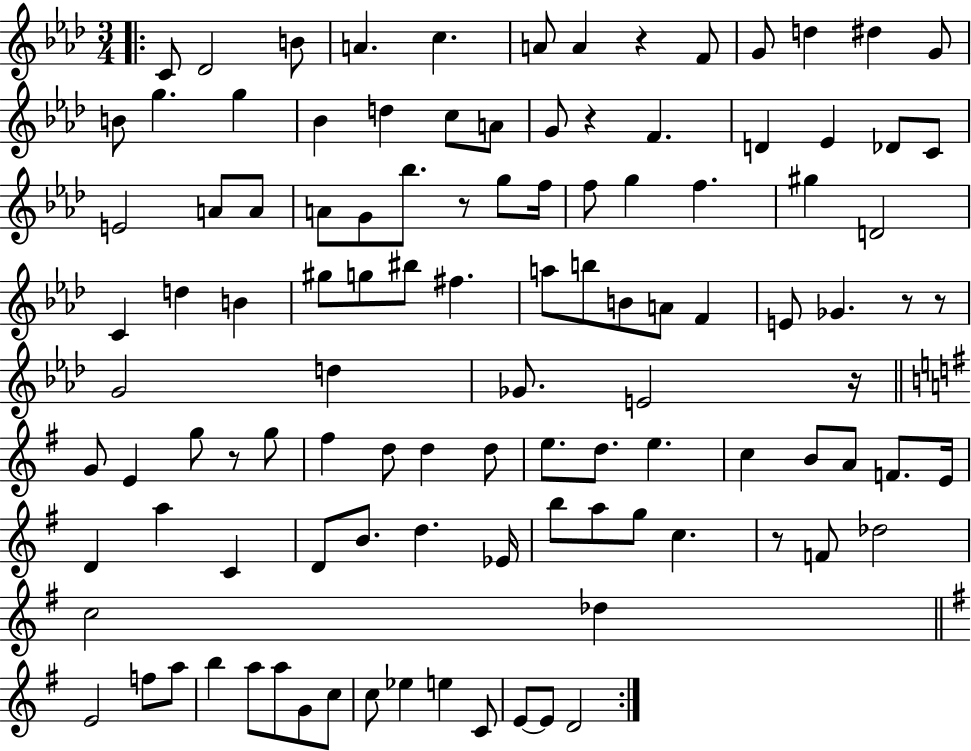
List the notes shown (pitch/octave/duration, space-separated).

C4/e Db4/h B4/e A4/q. C5/q. A4/e A4/q R/q F4/e G4/e D5/q D#5/q G4/e B4/e G5/q. G5/q Bb4/q D5/q C5/e A4/e G4/e R/q F4/q. D4/q Eb4/q Db4/e C4/e E4/h A4/e A4/e A4/e G4/e Bb5/e. R/e G5/e F5/s F5/e G5/q F5/q. G#5/q D4/h C4/q D5/q B4/q G#5/e G5/e B#5/e F#5/q. A5/e B5/e B4/e A4/e F4/q E4/e Gb4/q. R/e R/e G4/h D5/q Gb4/e. E4/h R/s G4/e E4/q G5/e R/e G5/e F#5/q D5/e D5/q D5/e E5/e. D5/e. E5/q. C5/q B4/e A4/e F4/e. E4/s D4/q A5/q C4/q D4/e B4/e. D5/q. Eb4/s B5/e A5/e G5/e C5/q. R/e F4/e Db5/h C5/h Db5/q E4/h F5/e A5/e B5/q A5/e A5/e G4/e C5/e C5/e Eb5/q E5/q C4/e E4/e E4/e D4/h